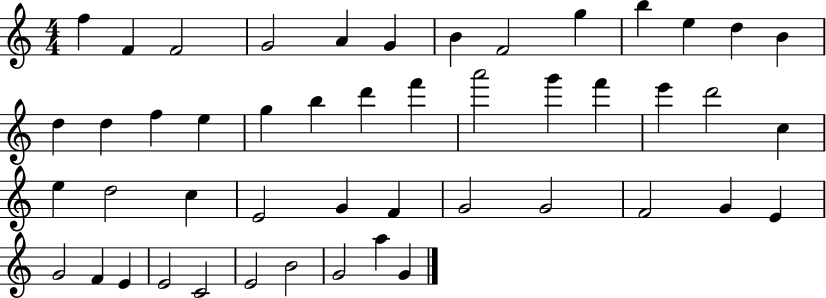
X:1
T:
M:4/4
L:1/8
K:C
f2 F2 F4 | G4 A2 G2 | B2 F4 g2 | b2 e2 d2 B2 |
d2 d2 f2 e2 | g2 b2 d'2 f'2 | a'4 g'2 f'2 | e'2 d'4 c2 |
e2 d4 c2 | E4 G2 F2 | G4 G4 | F4 G2 E2 |
G4 F2 E2 | E4 C4 | E4 B4 | G4 a2 G2 |]